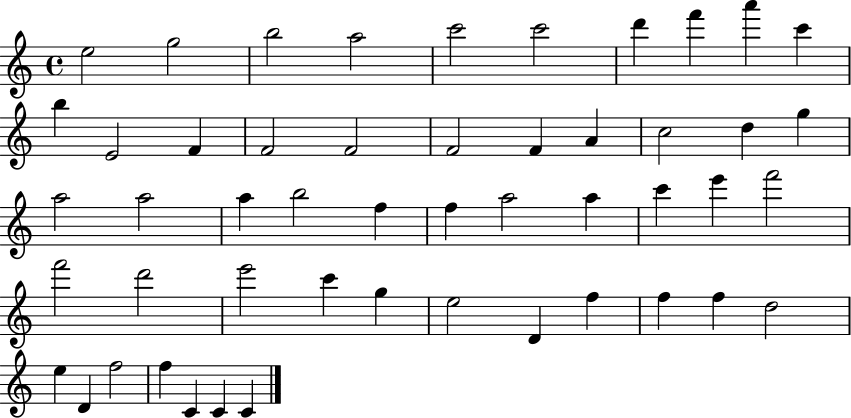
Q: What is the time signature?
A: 4/4